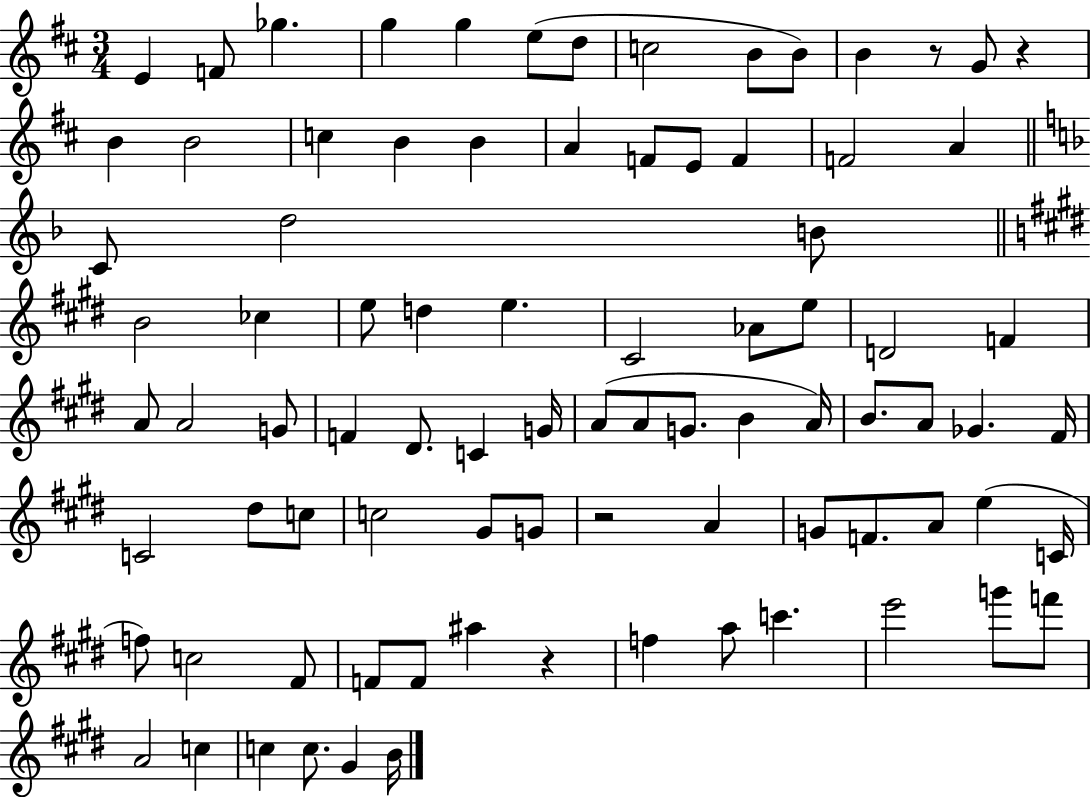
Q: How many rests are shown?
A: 4